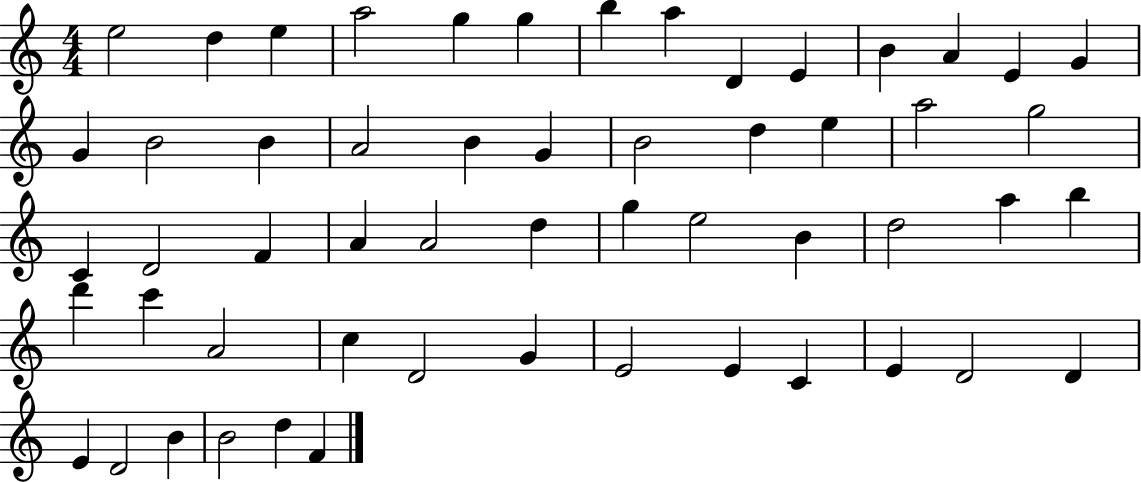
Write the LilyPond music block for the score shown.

{
  \clef treble
  \numericTimeSignature
  \time 4/4
  \key c \major
  e''2 d''4 e''4 | a''2 g''4 g''4 | b''4 a''4 d'4 e'4 | b'4 a'4 e'4 g'4 | \break g'4 b'2 b'4 | a'2 b'4 g'4 | b'2 d''4 e''4 | a''2 g''2 | \break c'4 d'2 f'4 | a'4 a'2 d''4 | g''4 e''2 b'4 | d''2 a''4 b''4 | \break d'''4 c'''4 a'2 | c''4 d'2 g'4 | e'2 e'4 c'4 | e'4 d'2 d'4 | \break e'4 d'2 b'4 | b'2 d''4 f'4 | \bar "|."
}